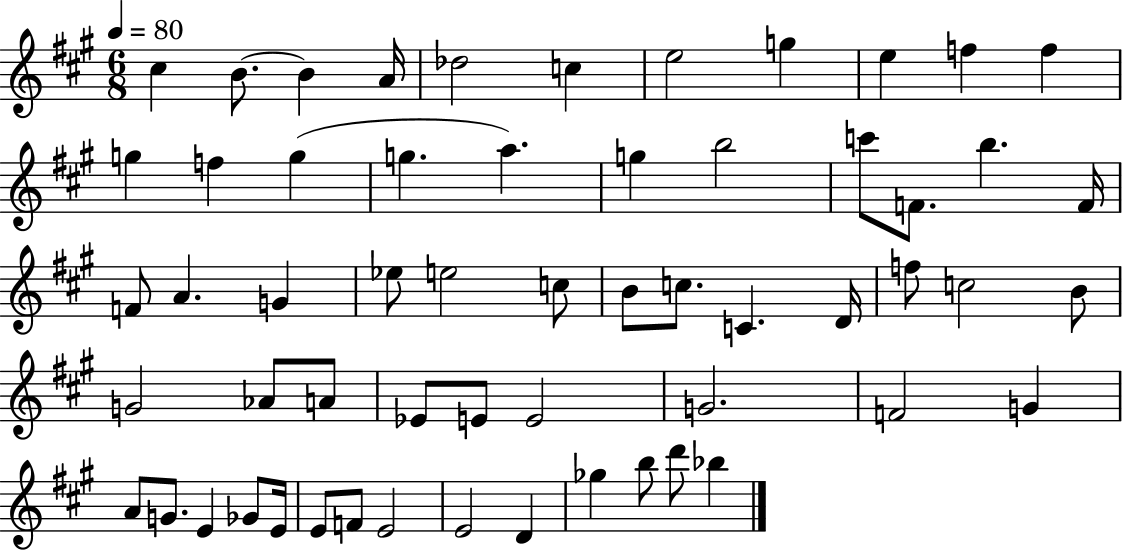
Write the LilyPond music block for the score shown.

{
  \clef treble
  \numericTimeSignature
  \time 6/8
  \key a \major
  \tempo 4 = 80
  cis''4 b'8.~ b'4 a'16 | des''2 c''4 | e''2 g''4 | e''4 f''4 f''4 | \break g''4 f''4 g''4( | g''4. a''4.) | g''4 b''2 | c'''8 f'8. b''4. f'16 | \break f'8 a'4. g'4 | ees''8 e''2 c''8 | b'8 c''8. c'4. d'16 | f''8 c''2 b'8 | \break g'2 aes'8 a'8 | ees'8 e'8 e'2 | g'2. | f'2 g'4 | \break a'8 g'8. e'4 ges'8 e'16 | e'8 f'8 e'2 | e'2 d'4 | ges''4 b''8 d'''8 bes''4 | \break \bar "|."
}